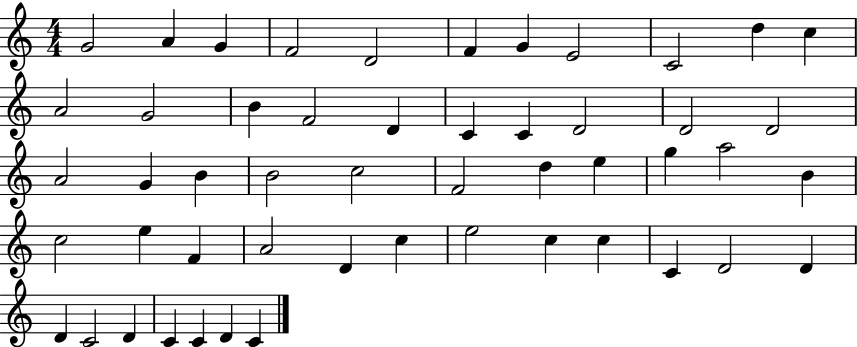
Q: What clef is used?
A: treble